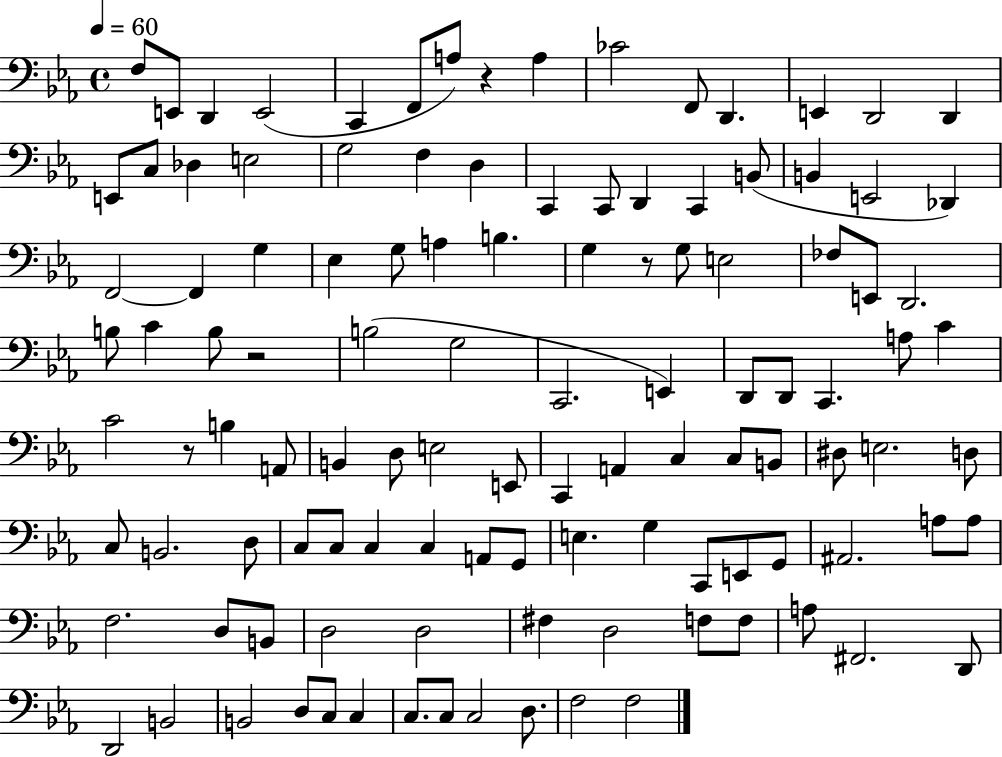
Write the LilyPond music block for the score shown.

{
  \clef bass
  \time 4/4
  \defaultTimeSignature
  \key ees \major
  \tempo 4 = 60
  f8 e,8 d,4 e,2( | c,4 f,8 a8) r4 a4 | ces'2 f,8 d,4. | e,4 d,2 d,4 | \break e,8 c8 des4 e2 | g2 f4 d4 | c,4 c,8 d,4 c,4 b,8( | b,4 e,2 des,4) | \break f,2~ f,4 g4 | ees4 g8 a4 b4. | g4 r8 g8 e2 | fes8 e,8 d,2. | \break b8 c'4 b8 r2 | b2( g2 | c,2. e,4) | d,8 d,8 c,4. a8 c'4 | \break c'2 r8 b4 a,8 | b,4 d8 e2 e,8 | c,4 a,4 c4 c8 b,8 | dis8 e2. d8 | \break c8 b,2. d8 | c8 c8 c4 c4 a,8 g,8 | e4. g4 c,8 e,8 g,8 | ais,2. a8 a8 | \break f2. d8 b,8 | d2 d2 | fis4 d2 f8 f8 | a8 fis,2. d,8 | \break d,2 b,2 | b,2 d8 c8 c4 | c8. c8 c2 d8. | f2 f2 | \break \bar "|."
}